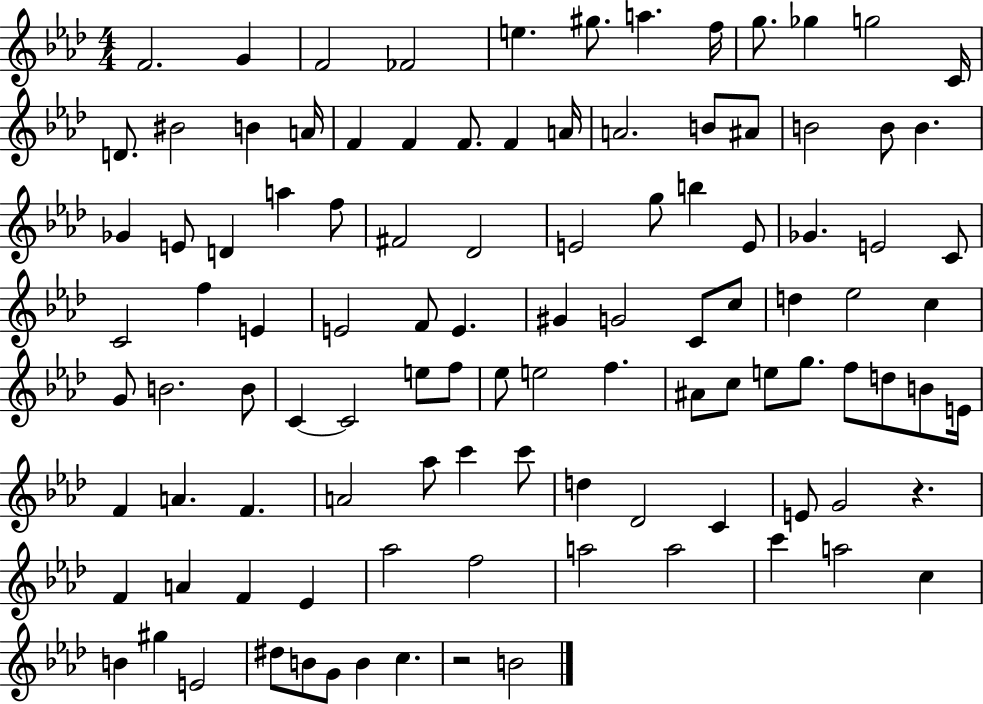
F4/h. G4/q F4/h Fb4/h E5/q. G#5/e. A5/q. F5/s G5/e. Gb5/q G5/h C4/s D4/e. B#4/h B4/q A4/s F4/q F4/q F4/e. F4/q A4/s A4/h. B4/e A#4/e B4/h B4/e B4/q. Gb4/q E4/e D4/q A5/q F5/e F#4/h Db4/h E4/h G5/e B5/q E4/e Gb4/q. E4/h C4/e C4/h F5/q E4/q E4/h F4/e E4/q. G#4/q G4/h C4/e C5/e D5/q Eb5/h C5/q G4/e B4/h. B4/e C4/q C4/h E5/e F5/e Eb5/e E5/h F5/q. A#4/e C5/e E5/e G5/e. F5/e D5/e B4/e E4/s F4/q A4/q. F4/q. A4/h Ab5/e C6/q C6/e D5/q Db4/h C4/q E4/e G4/h R/q. F4/q A4/q F4/q Eb4/q Ab5/h F5/h A5/h A5/h C6/q A5/h C5/q B4/q G#5/q E4/h D#5/e B4/e G4/e B4/q C5/q. R/h B4/h